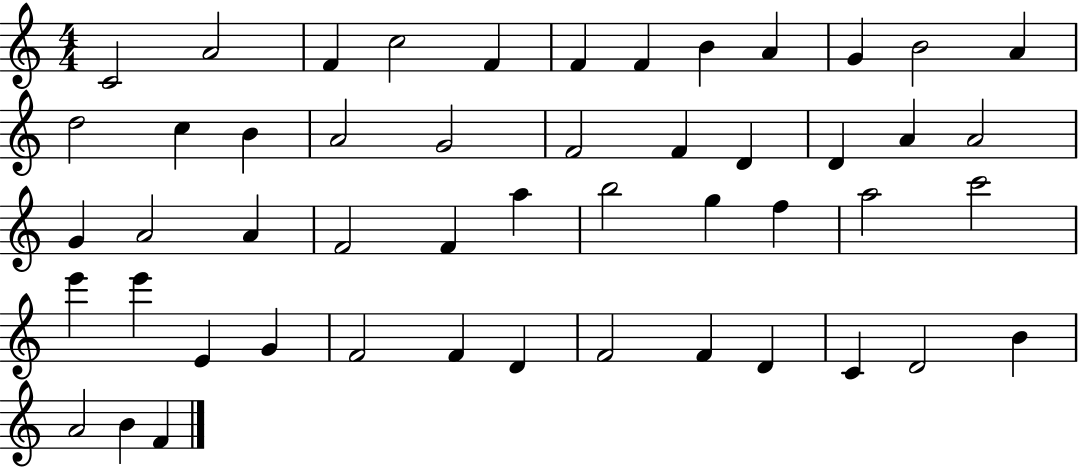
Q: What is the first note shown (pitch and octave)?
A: C4